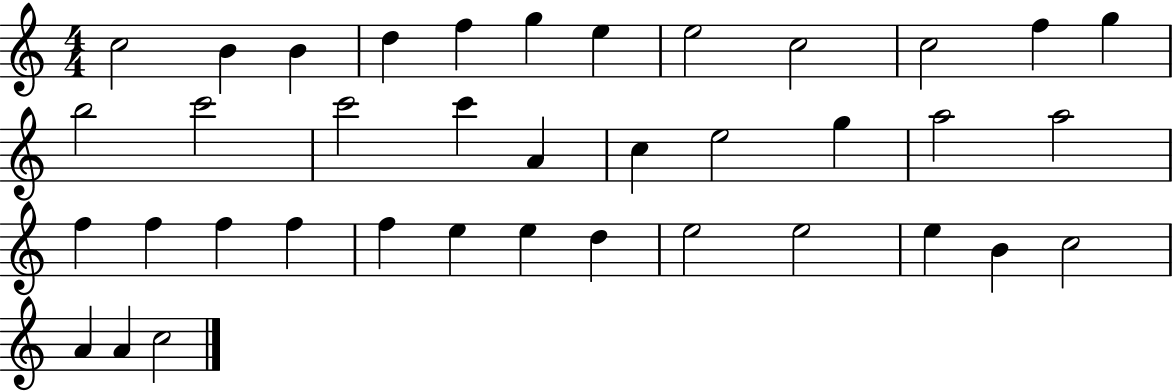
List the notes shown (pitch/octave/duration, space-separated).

C5/h B4/q B4/q D5/q F5/q G5/q E5/q E5/h C5/h C5/h F5/q G5/q B5/h C6/h C6/h C6/q A4/q C5/q E5/h G5/q A5/h A5/h F5/q F5/q F5/q F5/q F5/q E5/q E5/q D5/q E5/h E5/h E5/q B4/q C5/h A4/q A4/q C5/h